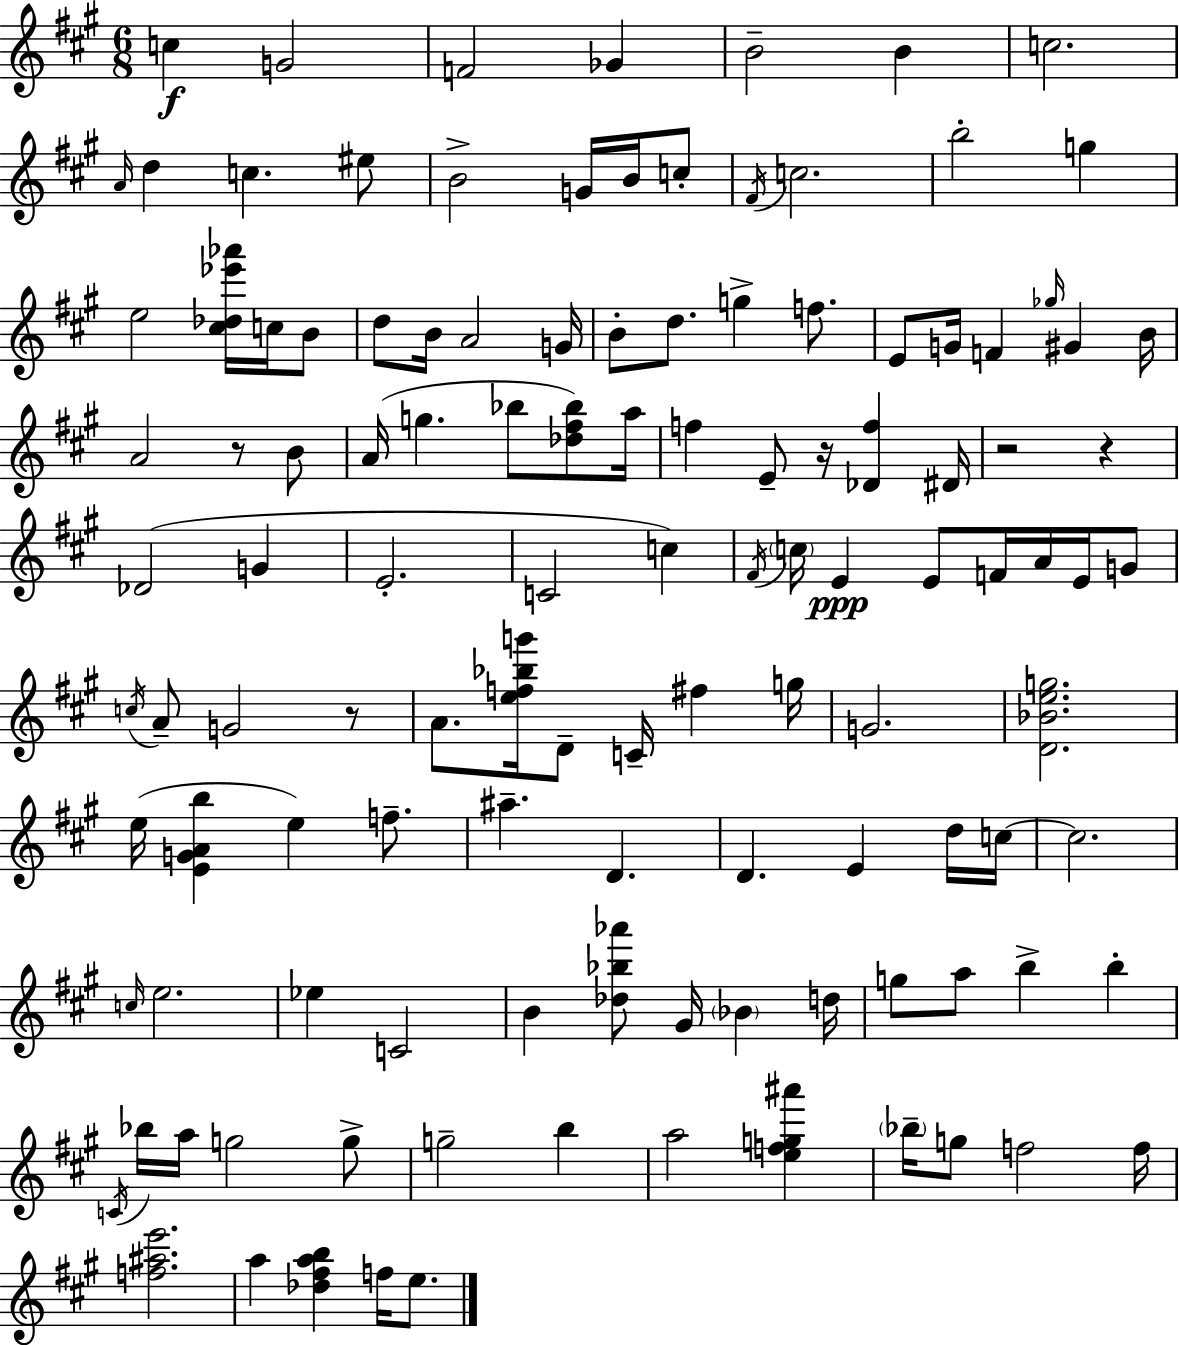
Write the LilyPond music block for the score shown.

{
  \clef treble
  \numericTimeSignature
  \time 6/8
  \key a \major
  c''4\f g'2 | f'2 ges'4 | b'2-- b'4 | c''2. | \break \grace { a'16 } d''4 c''4. eis''8 | b'2-> g'16 b'16 c''8-. | \acciaccatura { fis'16 } c''2. | b''2-. g''4 | \break e''2 <cis'' des'' ees''' aes'''>16 c''16 b'8 | d''8 b'16 a'2 g'16 | b'8-. d''8. g''4-> f''8. | e'8 g'16 f'4 \grace { ges''16 } gis'4 b'16 | \break a'2 r8 b'8 | a'16( g''4. bes''8 <des'' fis'' bes''>8) a''16 | f''4 e'8-- r16 <des' f''>4 dis'16 | r2 r4 | \break des'2( g'4 | e'2.-. | c'2 c''4) | \acciaccatura { fis'16 } \parenthesize c''16 e'4\ppp e'8 f'16 a'16 e'16 g'8 | \break \acciaccatura { c''16 } a'8-- g'2 r8 | a'8. <e'' f'' bes'' g'''>16 d'8-- c'16-- fis''4 g''16 | g'2. | <d' bes' e'' g''>2. | \break e''16( <e' g' a' b''>4 e''4) f''8.-- | ais''4.-- d'4. | d'4. e'4 d''16 c''16~ | c''2. | \break \grace { c''16 } e''2. | ees''4 c'2 | b'4 <des'' bes'' aes'''>8 gis'16 \parenthesize bes'4 d''16 | g''8 a''8 b''4-> b''4-. | \break \acciaccatura { c'16 } bes''16 a''16 g''2 g''8-> | g''2-- b''4 | a''2 <e'' f'' g'' ais'''>4 | \parenthesize bes''16-- g''8 f''2 f''16 | \break <f'' ais'' e'''>2. | a''4 <des'' fis'' a'' b''>4 f''16 e''8. | \bar "|."
}